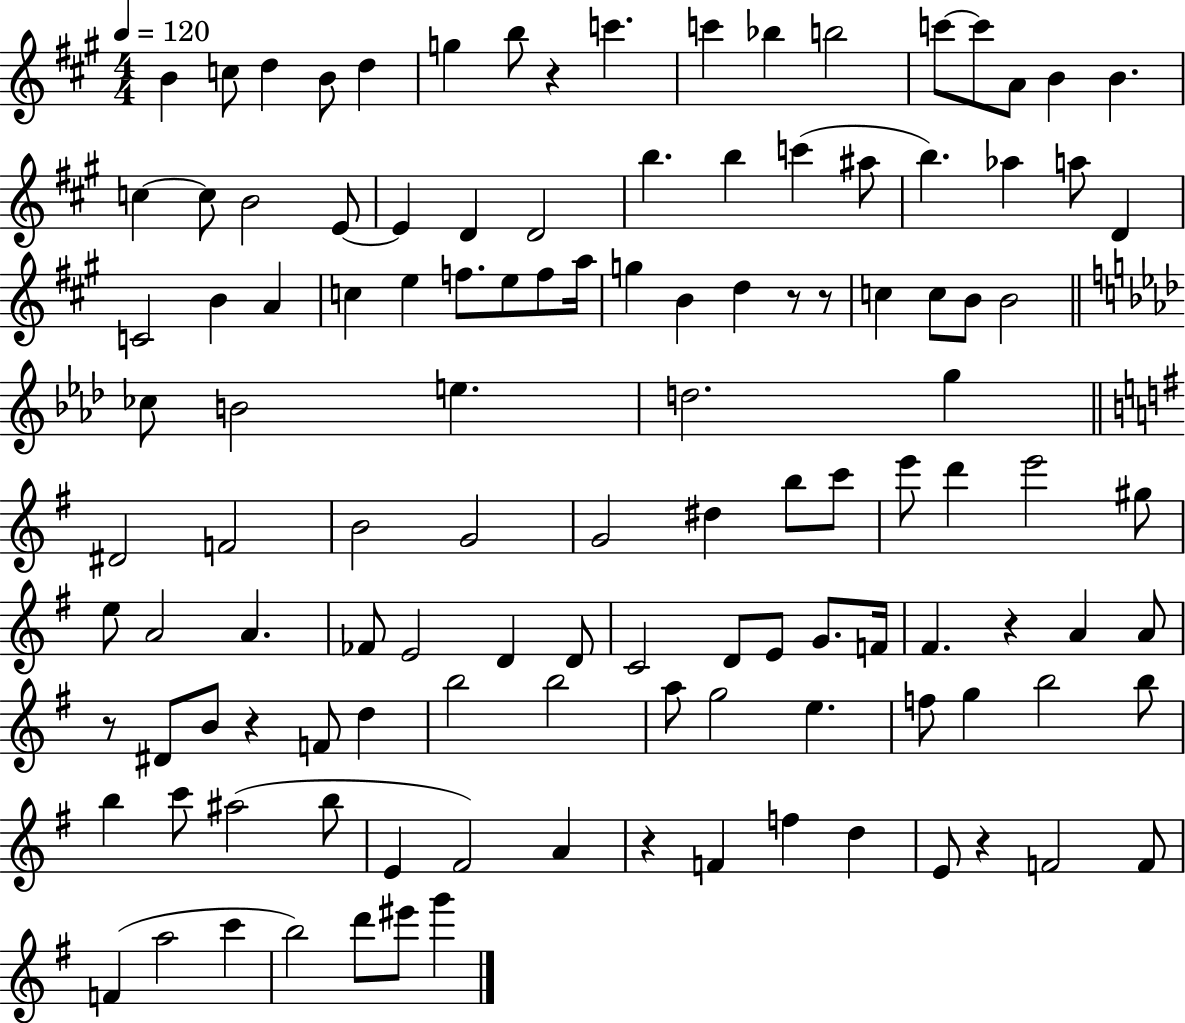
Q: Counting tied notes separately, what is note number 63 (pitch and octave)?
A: E6